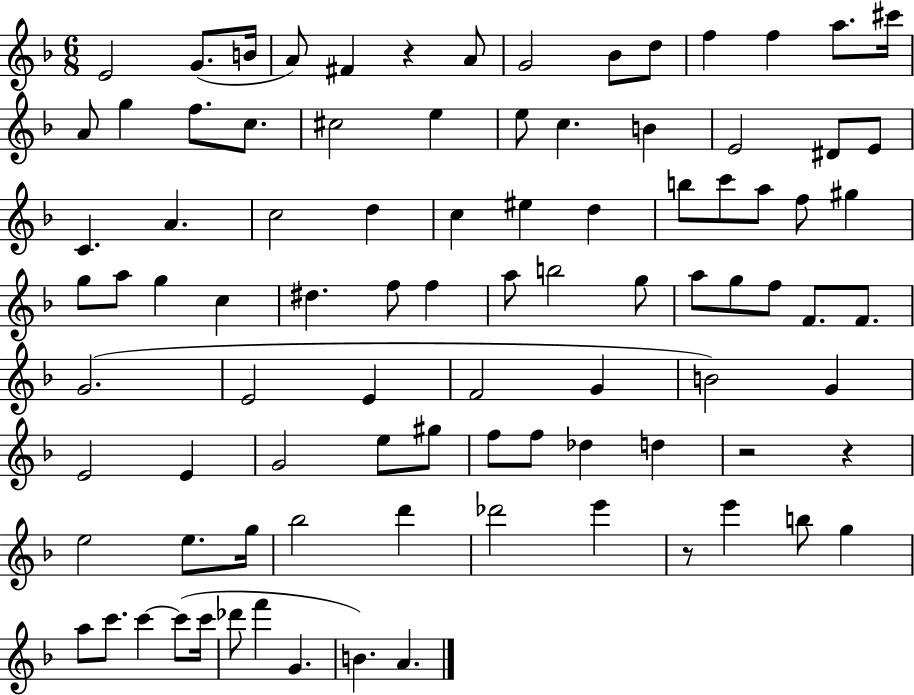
{
  \clef treble
  \numericTimeSignature
  \time 6/8
  \key f \major
  e'2 g'8.( b'16 | a'8) fis'4 r4 a'8 | g'2 bes'8 d''8 | f''4 f''4 a''8. cis'''16 | \break a'8 g''4 f''8. c''8. | cis''2 e''4 | e''8 c''4. b'4 | e'2 dis'8 e'8 | \break c'4. a'4. | c''2 d''4 | c''4 eis''4 d''4 | b''8 c'''8 a''8 f''8 gis''4 | \break g''8 a''8 g''4 c''4 | dis''4. f''8 f''4 | a''8 b''2 g''8 | a''8 g''8 f''8 f'8. f'8. | \break g'2.( | e'2 e'4 | f'2 g'4 | b'2) g'4 | \break e'2 e'4 | g'2 e''8 gis''8 | f''8 f''8 des''4 d''4 | r2 r4 | \break e''2 e''8. g''16 | bes''2 d'''4 | des'''2 e'''4 | r8 e'''4 b''8 g''4 | \break a''8 c'''8. c'''4~ c'''8( c'''16 | des'''8 f'''4 g'4. | b'4.) a'4. | \bar "|."
}